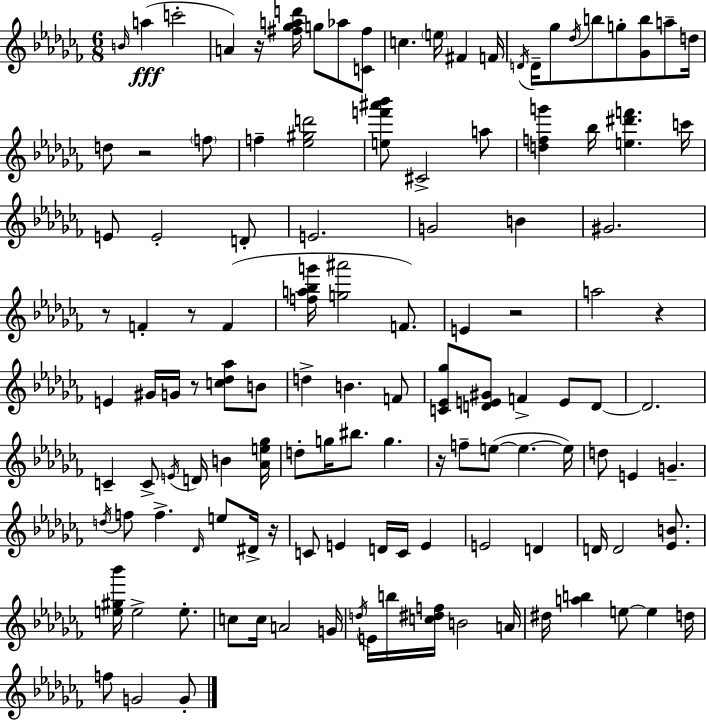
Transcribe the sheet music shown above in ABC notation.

X:1
T:
M:6/8
L:1/8
K:Abm
{=B/2} (!fff!=a2 .=c'4 | =A2) z/2 [^fg=a=d']/2 =g _a [=C^f] | =c3 =e/2 ^F2 =F/2 | {/=D/2} !tenuto!=D/2 g {/_d/2} =b .=g [_G=b] !tenuto!=a =d/2 |
=d z4 =f | !tenuto!=f2 [e^g=d']4 | [=e=f'^a'b'] !accent!^C4 =a | [=d=f=g']2 b/2 [=e^d'=f']3 =c'/2 |
=E .=E4 .=D | =E6 | =G4 =B2 | ^G6 |
z .=F2 z (=F2 | [=f=ab=g']/2 [=g^a']4 =F3/2) | =E2 z4 | =a4 z2 |
=E2 ^G/2 =G/2 z [=cda] =B | !accent!=d2 =B3 =F | [=CEg] [=D=E^G] !accent!=F2 =E =D- | =D6 |
!tenuto!=C2 !accent!=C {/=E/2} =D/2 =B2 [A=eg]/2 | .=d =g/2 ^b3/2 =g3 | z/2 !tenuto!=f (=e- =e3- =e/2) | =d =E2 !tenuto!=G3 |
{/=d/2} =f !accent!=f3 {_D/2} =e !accent!^D/2 z/2 | =C =E2 =D/2 =C/2 =E2 | =E4 =D2 | =D/2 =D4 [E=B]3/2 |
[=e^gb']/2 !accent!=e4 .=e3/2 | =c =c/2 =A4 =G/2 | {/=d/2} =E/2 =b/2 [=c^d=f]/2 =B4 =A/2 | ^d/2 [=a=b]2 =e- =e2 =d/2 |
=f =G4 .=G |]